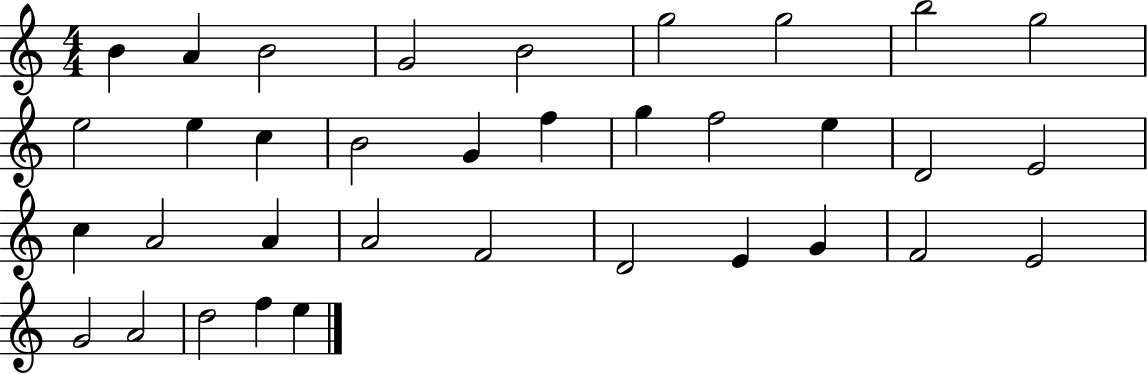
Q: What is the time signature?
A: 4/4